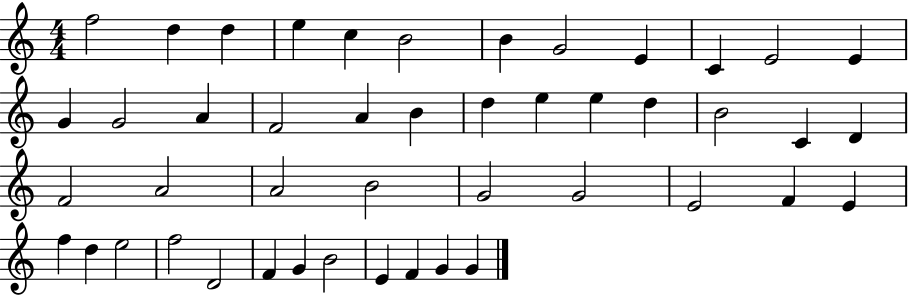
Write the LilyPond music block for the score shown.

{
  \clef treble
  \numericTimeSignature
  \time 4/4
  \key c \major
  f''2 d''4 d''4 | e''4 c''4 b'2 | b'4 g'2 e'4 | c'4 e'2 e'4 | \break g'4 g'2 a'4 | f'2 a'4 b'4 | d''4 e''4 e''4 d''4 | b'2 c'4 d'4 | \break f'2 a'2 | a'2 b'2 | g'2 g'2 | e'2 f'4 e'4 | \break f''4 d''4 e''2 | f''2 d'2 | f'4 g'4 b'2 | e'4 f'4 g'4 g'4 | \break \bar "|."
}